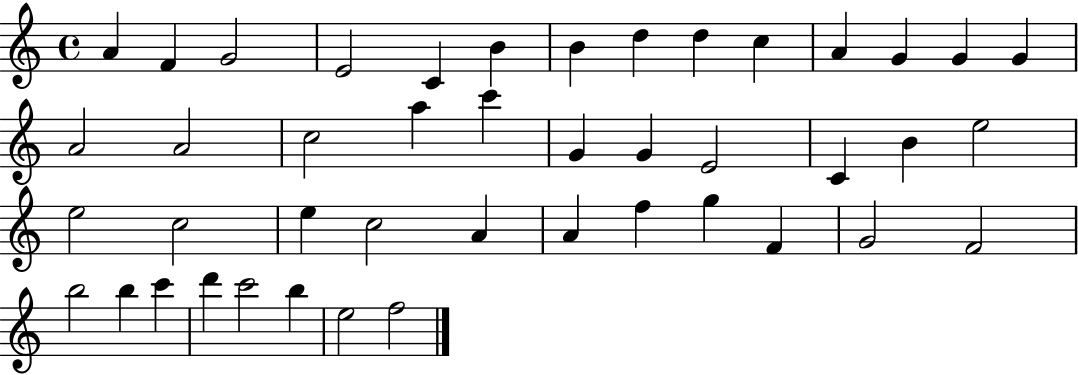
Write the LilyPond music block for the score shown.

{
  \clef treble
  \time 4/4
  \defaultTimeSignature
  \key c \major
  a'4 f'4 g'2 | e'2 c'4 b'4 | b'4 d''4 d''4 c''4 | a'4 g'4 g'4 g'4 | \break a'2 a'2 | c''2 a''4 c'''4 | g'4 g'4 e'2 | c'4 b'4 e''2 | \break e''2 c''2 | e''4 c''2 a'4 | a'4 f''4 g''4 f'4 | g'2 f'2 | \break b''2 b''4 c'''4 | d'''4 c'''2 b''4 | e''2 f''2 | \bar "|."
}